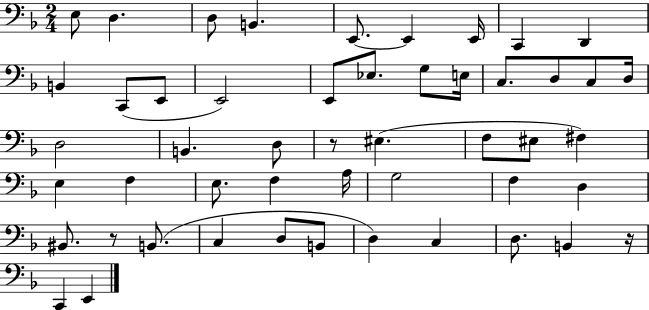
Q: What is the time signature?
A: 2/4